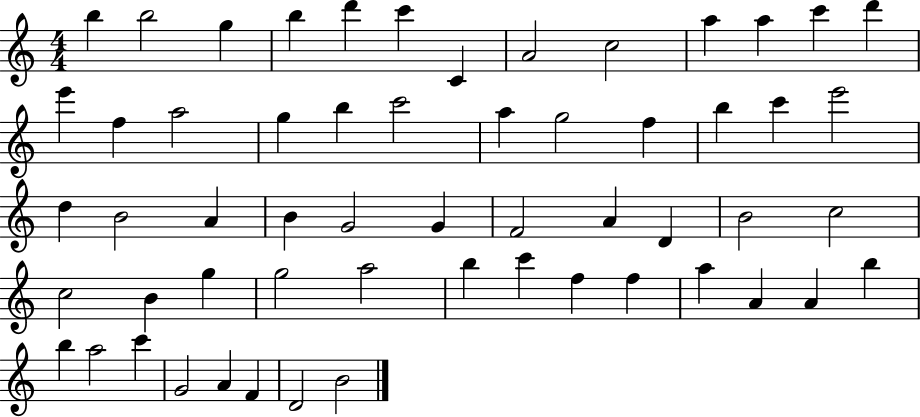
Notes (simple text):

B5/q B5/h G5/q B5/q D6/q C6/q C4/q A4/h C5/h A5/q A5/q C6/q D6/q E6/q F5/q A5/h G5/q B5/q C6/h A5/q G5/h F5/q B5/q C6/q E6/h D5/q B4/h A4/q B4/q G4/h G4/q F4/h A4/q D4/q B4/h C5/h C5/h B4/q G5/q G5/h A5/h B5/q C6/q F5/q F5/q A5/q A4/q A4/q B5/q B5/q A5/h C6/q G4/h A4/q F4/q D4/h B4/h